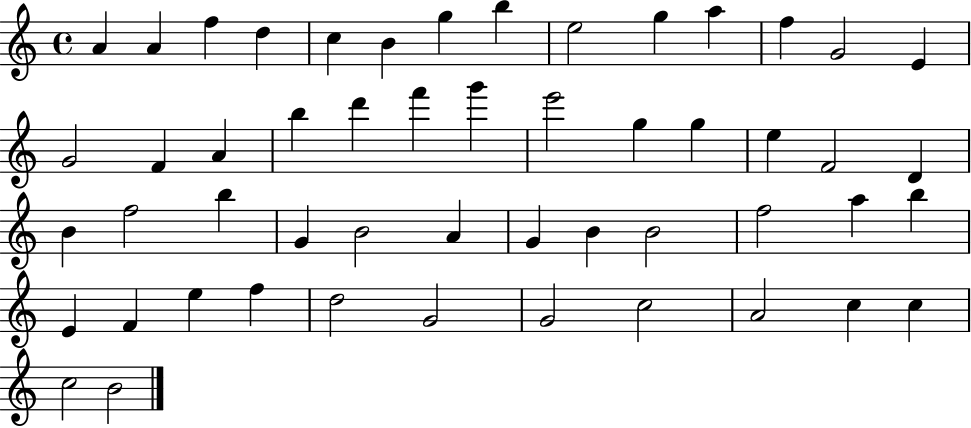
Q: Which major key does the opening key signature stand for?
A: C major